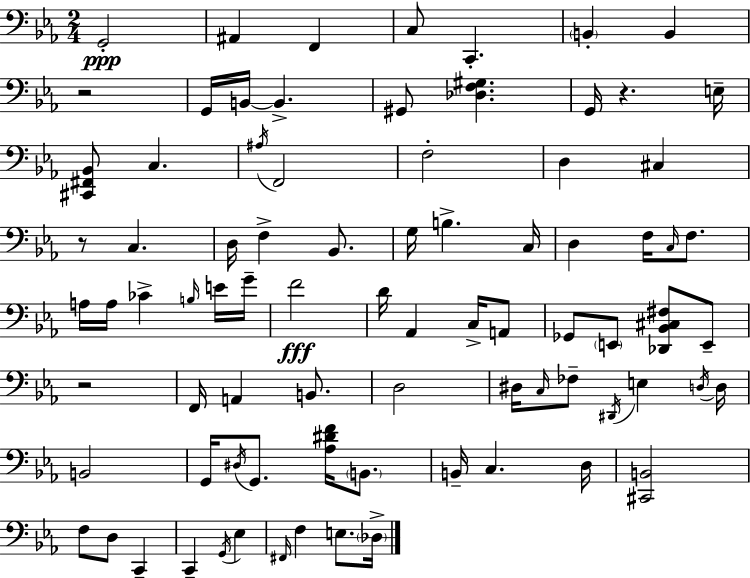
X:1
T:
M:2/4
L:1/8
K:Cm clef=bass
!ppp!.G,,4 | ^A,,2 F,,2 | C, .C,,3 | .=B,,2 =B,,2 |
z4 | G,,/2 =B,,/2- !accent!=B,,3 | ^G,, [_D,F,^G,]3 | G,,/2 z3 !tenuto!=E,/2 |
[^C,,^F,,B,,] =C,3 | {/^A,/2} F,,4 | .F,4 | D,2 ^C,2 |
z C,3 | D,/2 !accent!F,2 B,,3/2 | G,/2 !accent!=B,3 C,/2 | D,2 F,/2 {C,/2} F,3/2 |
=A,/2 =A,/2 !accent!_C2 {=B,/2} =E/2 !tenuto!G/2 | !fff!F4 | D/2 A,,2 !accent!C,/2 =A,, | _G,, =E,, [_D,,B,,^C,^F,] !tenuto!=E,, |
z4 | F,,/2 =A,,2 =B,,3/2 | D,4 | ^D,/2 {C,/2} !tenuto!_F, {/^D,,/2} =E,2 {/=D,/2} =D,/2 |
=B,,4 | G,,/2 {/^D,/2} G,,3/2 [A,^DF]/2 =B,,3/2 | !tenuto!=B,,/2 C,3 D,/2 | [^C,,=B,,]4 |
F, D, !tenuto!C,,2 | !tenuto!C,,2 {/G,,/2} E,2 | {^F,,/2} =F,2 =E,3/2 !accent!_D,/2 |]